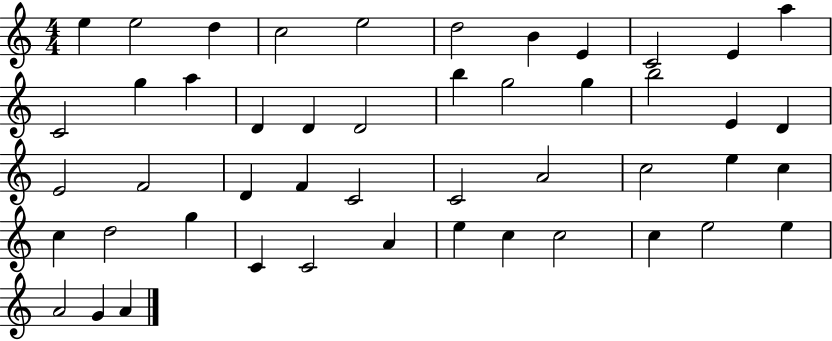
X:1
T:
M:4/4
L:1/8
K:C
e2 e4 d2 | c4 e4 | d4 B2 E2 | C4 E2 a2 |
C4 g2 a2 | D2 D2 D4 | b2 g4 g2 | b4 E2 D2 |
E4 F4 | D2 F2 C4 | C4 A4 | c4 e2 c2 |
c2 d4 g2 | C2 C4 A2 | e2 c2 c4 | c2 e4 e2 |
A4 G2 A2 |]